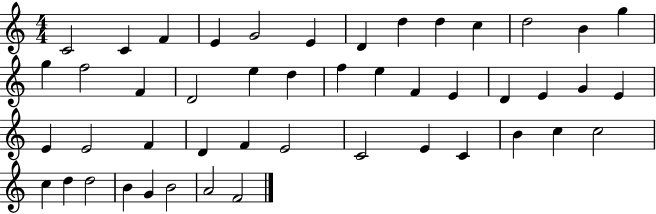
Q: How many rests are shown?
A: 0